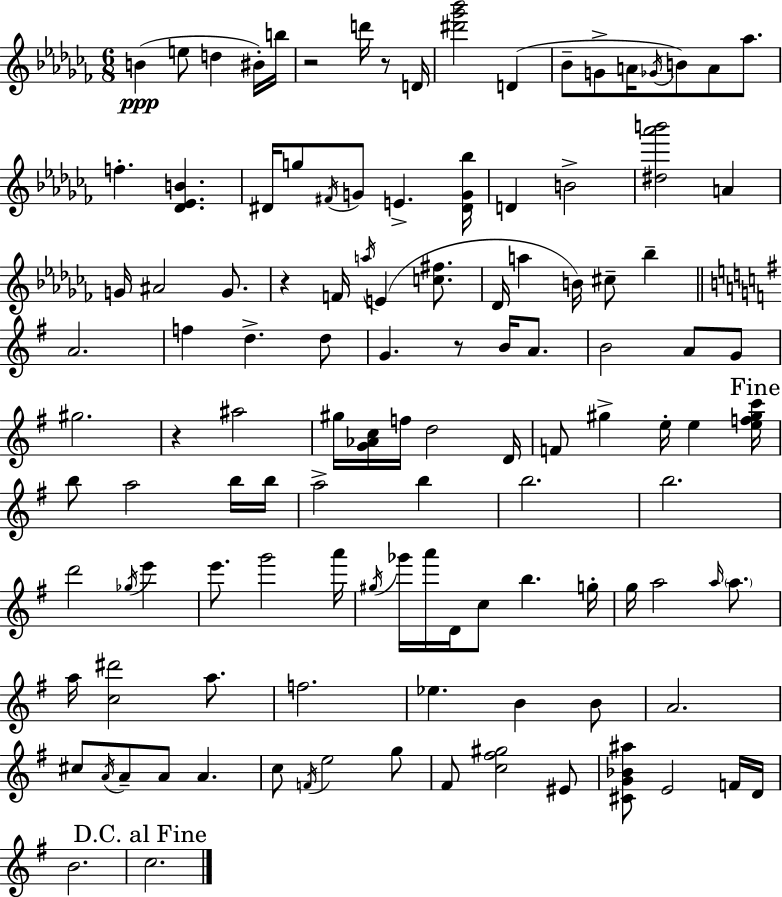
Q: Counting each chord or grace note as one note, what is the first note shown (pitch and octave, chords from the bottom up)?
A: B4